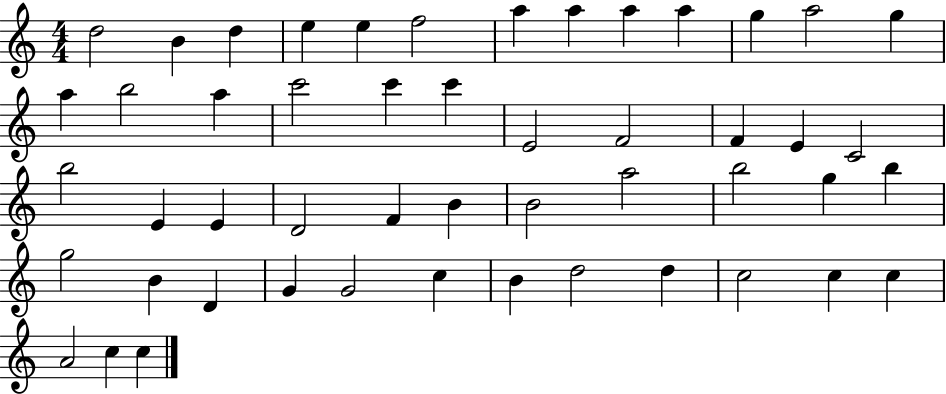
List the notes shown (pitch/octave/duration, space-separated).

D5/h B4/q D5/q E5/q E5/q F5/h A5/q A5/q A5/q A5/q G5/q A5/h G5/q A5/q B5/h A5/q C6/h C6/q C6/q E4/h F4/h F4/q E4/q C4/h B5/h E4/q E4/q D4/h F4/q B4/q B4/h A5/h B5/h G5/q B5/q G5/h B4/q D4/q G4/q G4/h C5/q B4/q D5/h D5/q C5/h C5/q C5/q A4/h C5/q C5/q